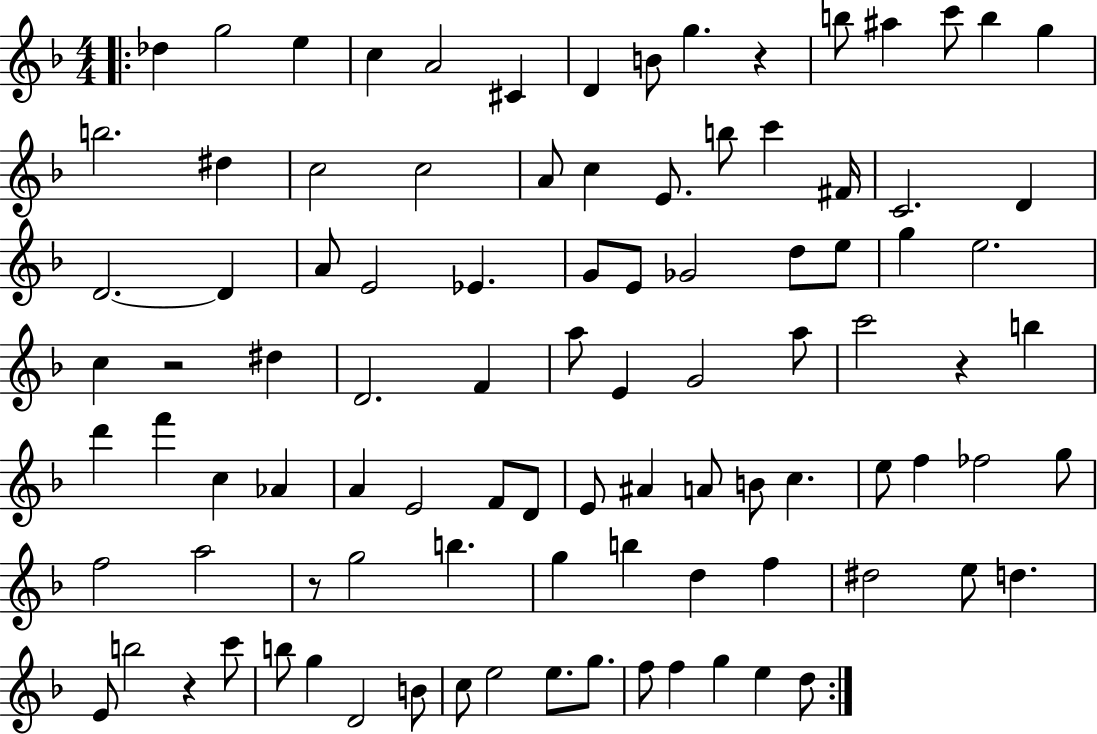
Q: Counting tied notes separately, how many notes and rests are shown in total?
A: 97